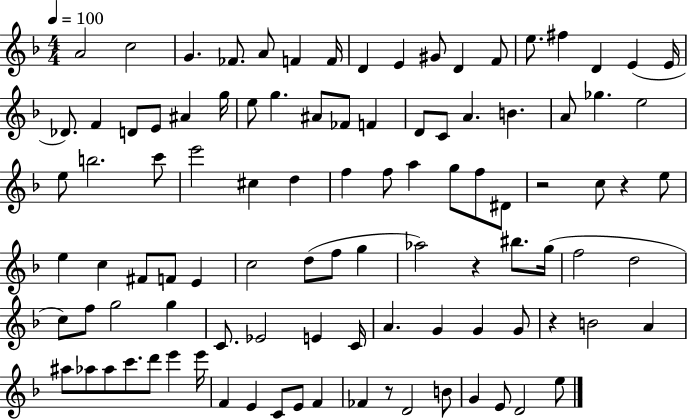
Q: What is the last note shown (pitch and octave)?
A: E5